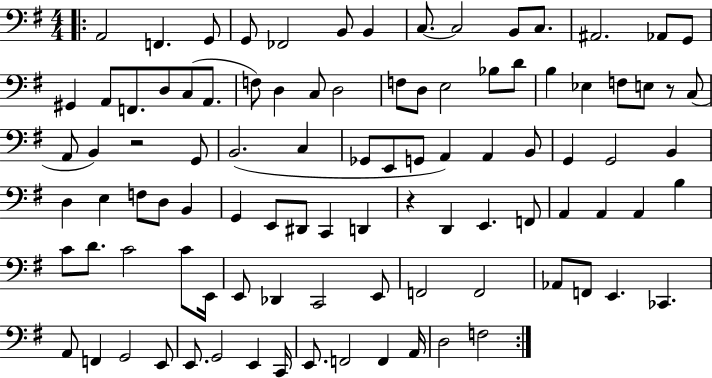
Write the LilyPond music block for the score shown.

{
  \clef bass
  \numericTimeSignature
  \time 4/4
  \key g \major
  \repeat volta 2 { \bar ".|:" a,2 f,4. g,8 | g,8 fes,2 b,8 b,4 | c8.~ c2 b,8 c8. | ais,2. aes,8 g,8 | \break gis,4 a,8 f,8. d8 c8( a,8. | f8) d4 c8 d2 | f8 d8 e2 bes8 d'8 | b4 ees4 f8 e8 r8 c8( | \break a,8 b,4) r2 g,8 | b,2.( c4 | ges,8 e,8 g,8 a,4) a,4 b,8 | g,4 g,2 b,4 | \break d4 e4 f8 d8 b,4 | g,4 e,8 dis,8 c,4 d,4 | r4 d,4 e,4. f,8 | a,4 a,4 a,4 b4 | \break c'8 d'8. c'2 c'8 e,16 | e,8 des,4 c,2 e,8 | f,2 f,2 | aes,8 f,8 e,4. ces,4. | \break a,8 f,4 g,2 e,8 | e,8. g,2 e,4 c,16 | e,8. f,2 f,4 a,16 | d2 f2 | \break }
}